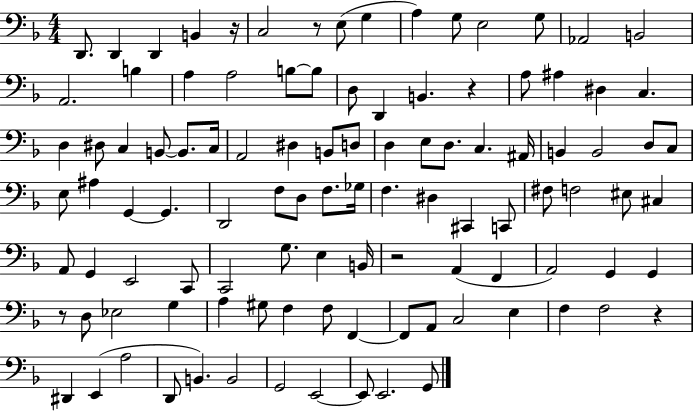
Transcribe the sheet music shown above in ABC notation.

X:1
T:
M:4/4
L:1/8
K:F clef=bass
D,,3/2 D,,2 D,,2 =B,,2 z/2 | C,4 z (E, G,2 | A,2) G, E,4 G, | _A,,4 =B,,4 |
A,,6 =B,2 | A,2 A,4 =B,- =B, | D, D,,2 =B,,3 z2 | A, ^A,2 ^D,2 C,3 |
D,2 ^D, C,2 =B,,- =B,,3/2 C,/2 | A,,4 ^D,2 =B,, =D, | D,2 E, D,3/2 C,3 ^A,,/2 | =B,,2 =B,,4 D, C, |
E, ^A,2 G,,2- G,,3 | D,,4 F, D, F,3/2 _G,/2 | F,3 ^D,2 ^C,,2 =C,, | ^F, =F,4 ^E, ^C,2 |
A,, G,,2 E,,4 C,, | C,,4 G,3/2 E,2 =B,,/2 | z4 (A,,2 F,,2 | A,,4) G,,2 G,,2 |
z D, _E,4 G,2 | A,2 ^G, F,2 F, F,,2- | F,, A,, C,4 E,2 | F,2 F,4 z2 |
^D,,2 (E,,2 A,4 | D,, =B,,3) =B,,4 | G,,4 E,,4- | E,, E,,6 G,, |]